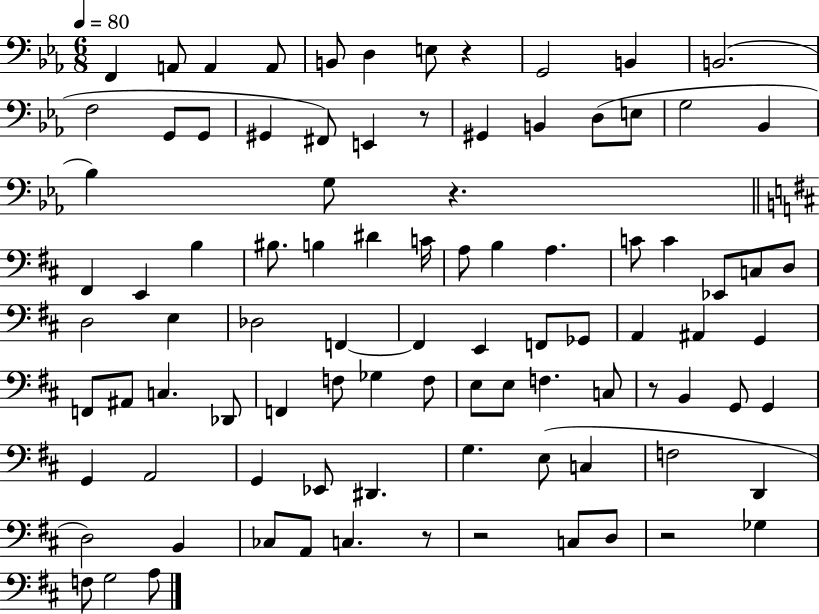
{
  \clef bass
  \numericTimeSignature
  \time 6/8
  \key ees \major
  \tempo 4 = 80
  f,4 a,8 a,4 a,8 | b,8 d4 e8 r4 | g,2 b,4 | b,2.( | \break f2 g,8 g,8 | gis,4 fis,8) e,4 r8 | gis,4 b,4 d8( e8 | g2 bes,4 | \break bes4) g8 r4. | \bar "||" \break \key b \minor fis,4 e,4 b4 | bis8. b4 dis'4 c'16 | a8 b4 a4. | c'8 c'4 ees,8 c8 d8 | \break d2 e4 | des2 f,4~ | f,4 e,4 f,8 ges,8 | a,4 ais,4 g,4 | \break f,8 ais,8 c4. des,8 | f,4 f8 ges4 f8 | e8 e8 f4. c8 | r8 b,4 g,8 g,4 | \break g,4 a,2 | g,4 ees,8 dis,4. | g4. e8( c4 | f2 d,4 | \break d2) b,4 | ces8 a,8 c4. r8 | r2 c8 d8 | r2 ges4 | \break f8 g2 a8 | \bar "|."
}